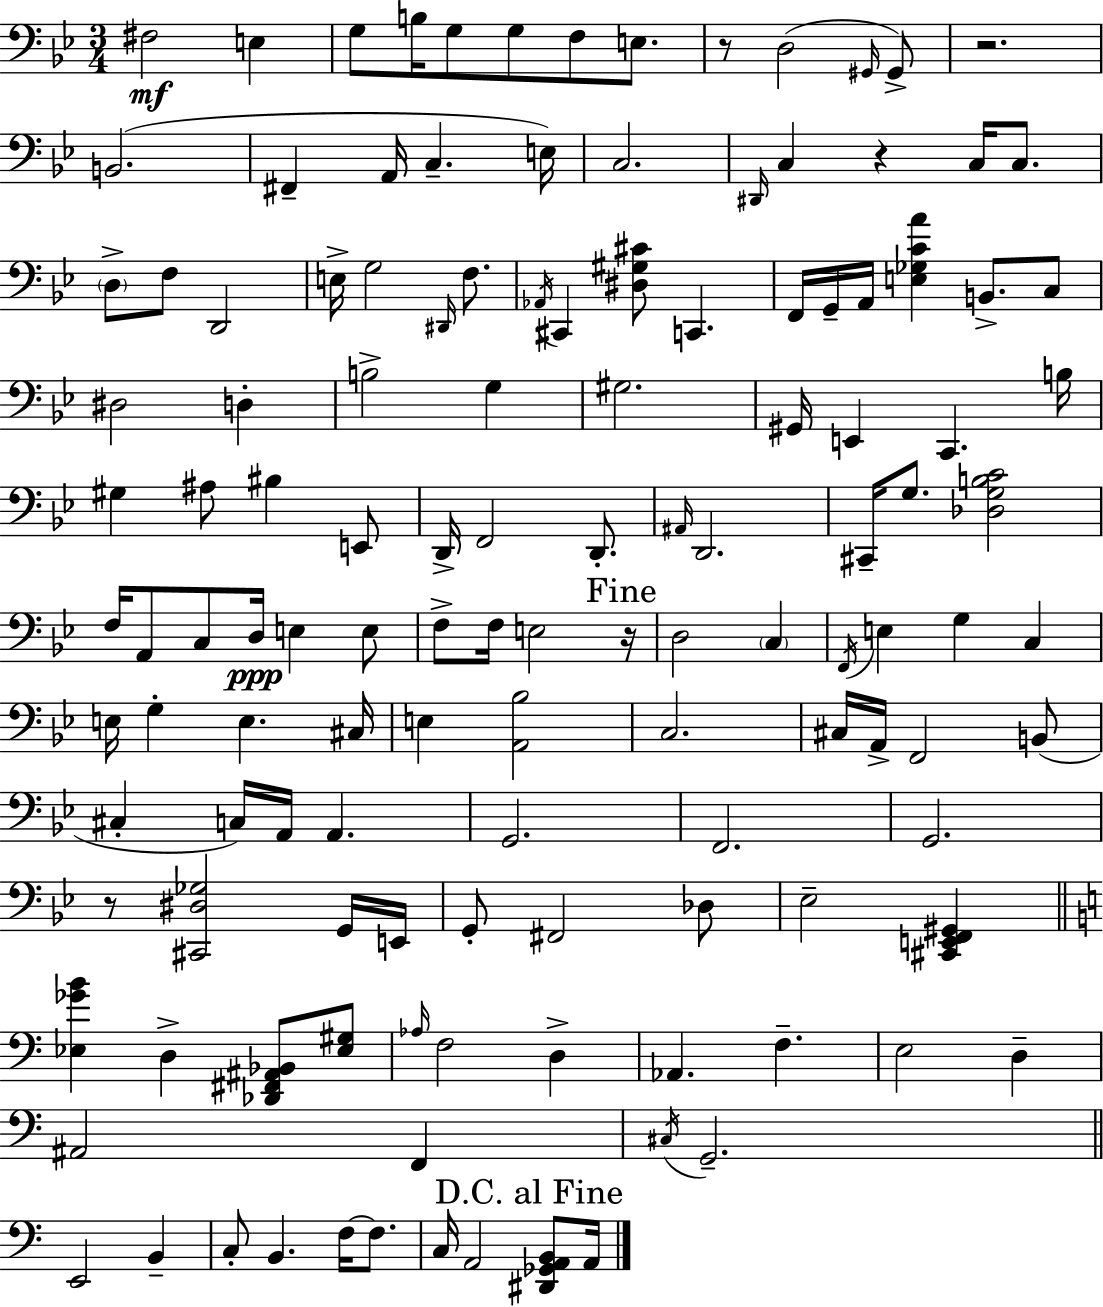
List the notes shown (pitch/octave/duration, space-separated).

F#3/h E3/q G3/e B3/s G3/e G3/e F3/e E3/e. R/e D3/h {G#2/s} G#2/e R/h. B2/h. F#2/q A2/s C3/q. E3/s C3/h. {D#2/s} C3/q R/q C3/s C3/e. D3/e F3/e D2/h E3/s G3/h {D#2/s} F3/e. {Ab2/s} C#2/q [D#3,G#3,C#4]/e C2/q. F2/s G2/s A2/s [E3,Gb3,C4,A4]/q B2/e. C3/e D#3/h D3/q B3/h G3/q G#3/h. G#2/s E2/q C2/q. B3/s G#3/q A#3/e B#3/q E2/e D2/s F2/h D2/e. {A#2/s} D2/h. C#2/s G3/e. [Db3,G3,B3,C4]/h F3/s A2/e C3/e D3/s E3/q E3/e F3/e F3/s E3/h R/s D3/h C3/q {F2/s} E3/q G3/q C3/q E3/s G3/q E3/q. C#3/s E3/q [A2,Bb3]/h C3/h. C#3/s A2/s F2/h B2/e C#3/q C3/s A2/s A2/q. G2/h. F2/h. G2/h. R/e [C#2,D#3,Gb3]/h G2/s E2/s G2/e F#2/h Db3/e Eb3/h [C#2,E2,F2,G#2]/q [Eb3,Gb4,B4]/q D3/q [Db2,F#2,A#2,Bb2]/e [Eb3,G#3]/e {Ab3/s} F3/h D3/q Ab2/q. F3/q. E3/h D3/q A#2/h F2/q {C#3/s} G2/h. E2/h B2/q C3/e B2/q. F3/s F3/e. C3/s A2/h [D#2,Gb2,A2,B2]/e A2/s